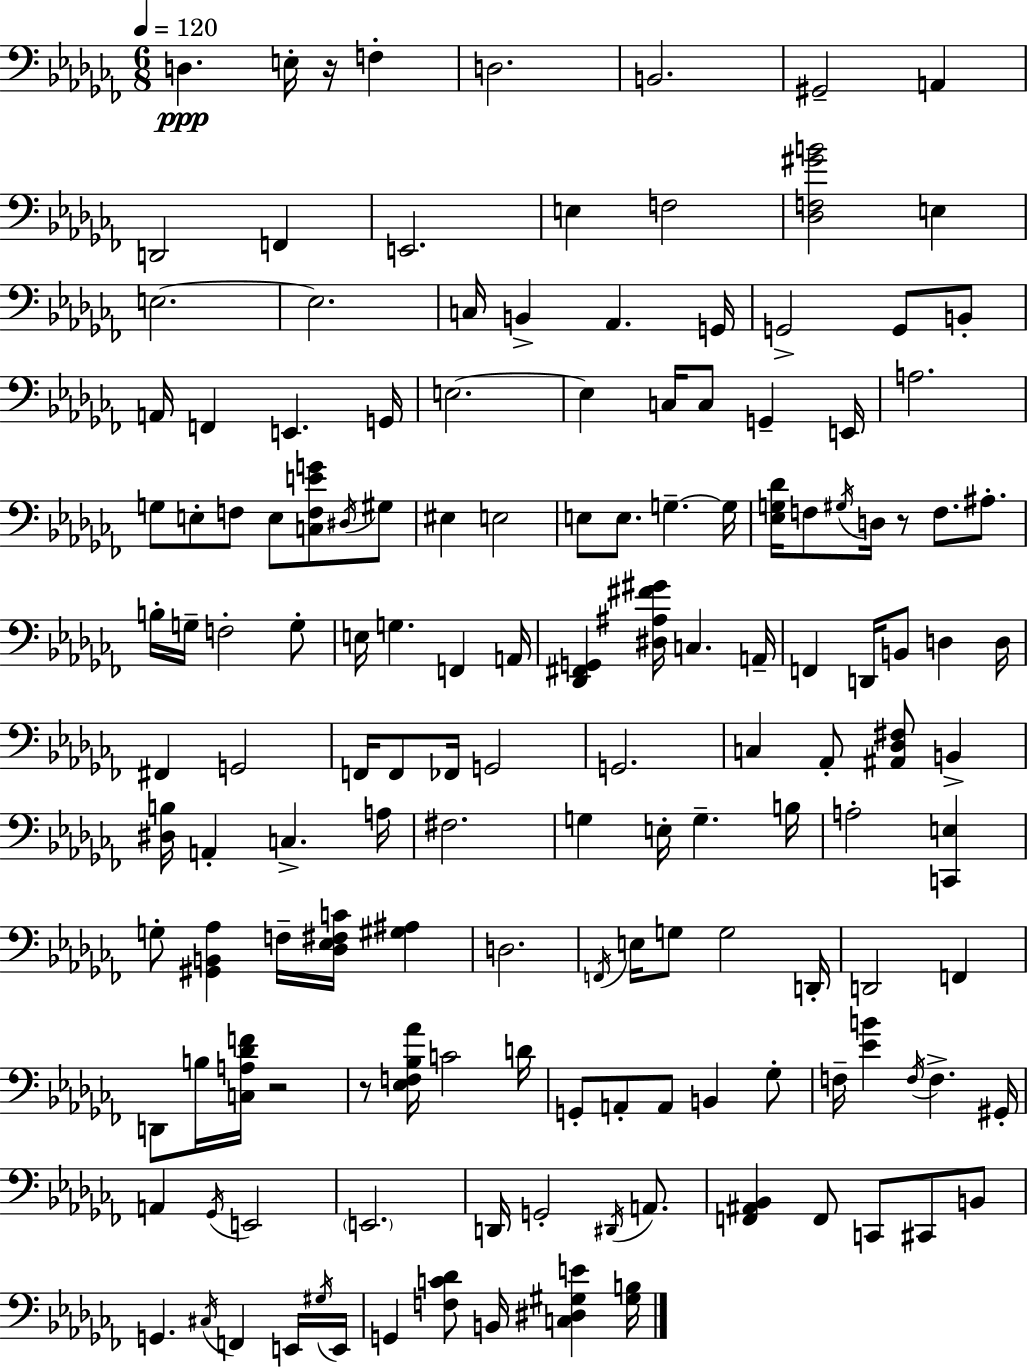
{
  \clef bass
  \numericTimeSignature
  \time 6/8
  \key aes \minor
  \tempo 4 = 120
  d4.\ppp e16-. r16 f4-. | d2. | b,2. | gis,2-- a,4 | \break d,2 f,4 | e,2. | e4 f2 | <des f gis' b'>2 e4 | \break e2.~ | e2. | c16 b,4-> aes,4. g,16 | g,2-> g,8 b,8-. | \break a,16 f,4 e,4. g,16 | e2.~ | e4 c16 c8 g,4-- e,16 | a2. | \break g8 e8-. f8 e8 <c f e' g'>8 \acciaccatura { dis16 } gis8 | eis4 e2 | e8 e8. g4.--~ g16 | <ees g des'>16 f8 \acciaccatura { gis16 } d16 r8 f8. ais8.-. | \break b16-. g16-- f2-. g8-. | e16 g4. f,4 a,16 | <des, fis, g,>4 <dis ais fis' gis'>16 c4. a,16-- | f,4 d,16 b,8 d4 d16 | \break fis,4 g,2 | f,16 f,8 fes,16 g,2 | g,2. | c4 aes,8-. <ais, des fis>8 b,4-> | \break <dis b>16 a,4-. c4.-> a16 | fis2. | g4 e16-. g4.-- b16 | a2-. <c, e>4 | \break g8-. <gis, b, aes>4 f16-- <des ees fis c'>16 <gis ais>4 | d2. | \acciaccatura { f,16 } e16 g8 g2 d,16-. | d,2 f,4 | \break d,8 b16 <c a des' f'>16 r2 | r8 <ees f bes aes'>16 c'2 d'16 | g,8-. a,8-. a,8 b,4 ges8-. | f16-- <ees' b'>4 \acciaccatura { f16 } f4.-> gis,16-. | \break a,4 \acciaccatura { ges,16 } e,2 | \parenthesize e,2. | d,16 g,2-. \acciaccatura { dis,16 } a,8. | <f, ais, bes,>4 f,8 c,8 cis,8 b,8 | \break g,4. \acciaccatura { cis16 } f,4 e,16 \acciaccatura { gis16 } e,16 | g,4 <f c' des'>8 b,16 <c dis gis e'>4 <gis b>16 | \bar "|."
}